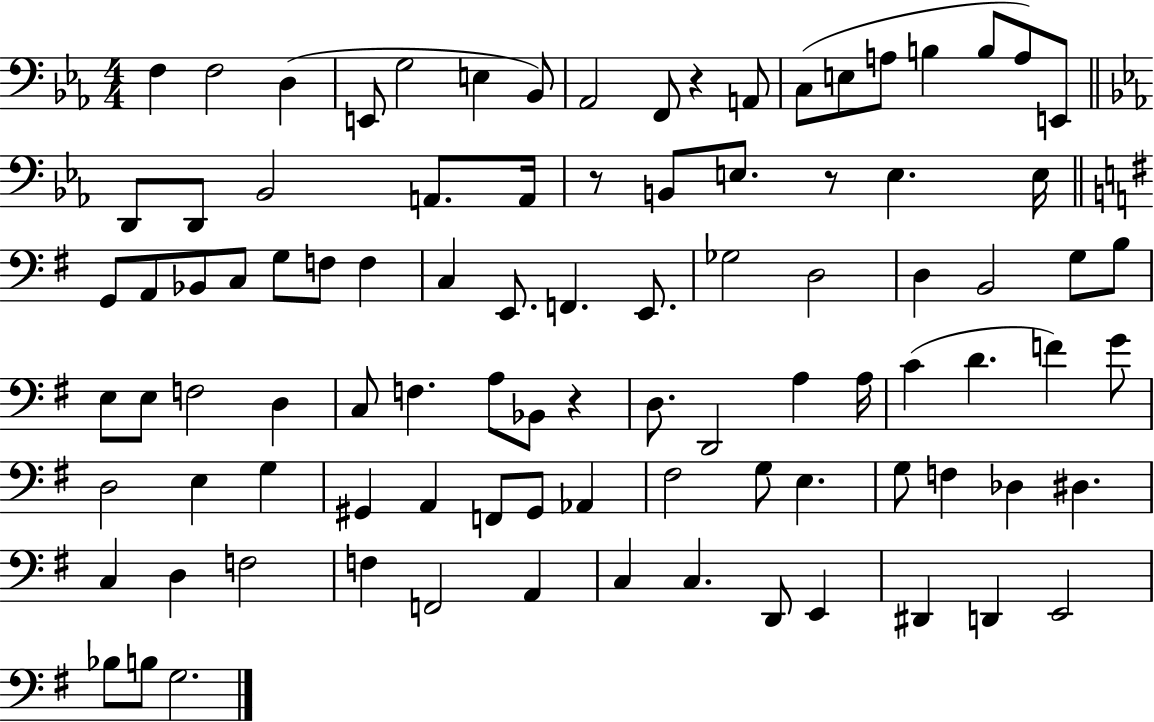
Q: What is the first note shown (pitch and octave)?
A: F3